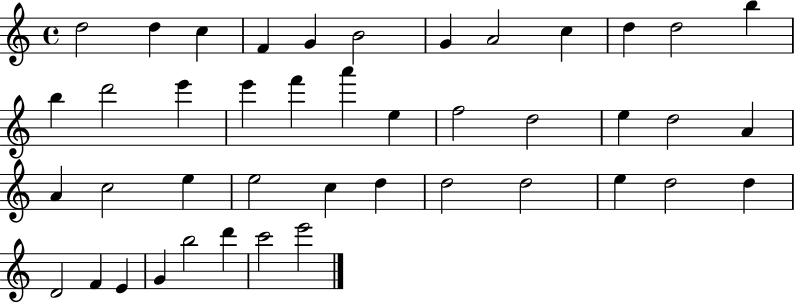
X:1
T:
M:C
L:1/8
K:C
d4 d2 c2 | F2 G2 B4 | G2 A4 c2 | d2 d4 b2 |
b2 d'4 e'2 | e'2 f'2 a'2 e2 | f4 d4 | e2 d4 A2 |
A2 c4 e2 | e4 c2 d2 | d4 d4 | e2 d4 d2 |
D4 F2 E2 | G2 b4 d'2 | c'4 e'4 |]